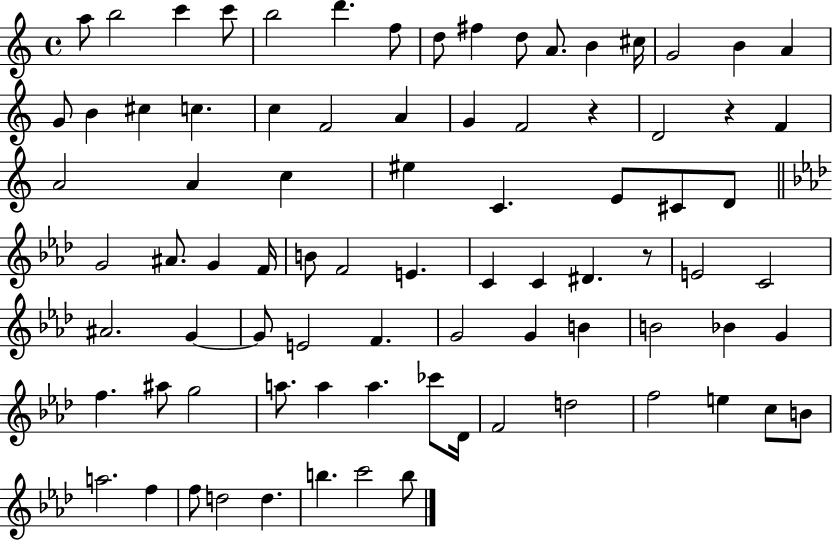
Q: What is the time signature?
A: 4/4